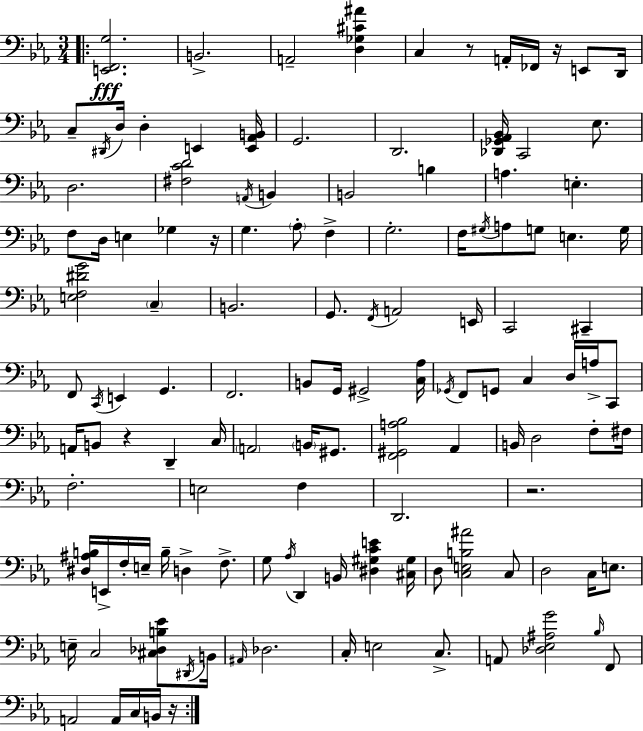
[E2,F2,G3]/h. B2/h. A2/h [D3,Gb3,C#4,A#4]/q C3/q R/e A2/s Fb2/s R/s E2/e D2/s C3/e {D#2/s} D3/s D3/q E2/q [E2,Ab2,B2]/s G2/h. D2/h. [Db2,Gb2,Ab2,Bb2]/s C2/h Eb3/e. D3/h. [F#3,C4,D4]/h {A2/s} B2/q B2/h B3/q A3/q. E3/q. F3/e D3/s E3/q Gb3/q R/s G3/q. Ab3/e F3/q G3/h. F3/s {G#3/s} A3/e G3/e E3/q. G3/s [E3,F3,D#4,G4]/h C3/q B2/h. G2/e. {F2/s} A2/h E2/s C2/h C#2/q F2/e {C2/s} E2/q G2/q. F2/h. B2/e G2/s G#2/h [C3,Ab3]/s {Gb2/s} F2/e G2/e C3/q D3/s A3/s C2/e A2/s B2/e R/q D2/q C3/s A2/h B2/s G#2/e. [F2,G#2,A3,Bb3]/h Ab2/q B2/s D3/h F3/e F#3/s F3/h. E3/h F3/q D2/h. R/h. [D#3,A#3,B3]/s E2/s F3/s E3/s B3/s D3/q F3/e. G3/e {Ab3/s} D2/q B2/s [D#3,G#3,C4,E4]/q [C#3,G#3]/s D3/e [C3,E3,B3,A#4]/h C3/e D3/h C3/s E3/e. E3/s C3/h [C#3,Db3,B3,Eb4]/e {D#2/s} B2/s {A#2/s} Db3/h. C3/s E3/h C3/e. A2/e [Db3,Eb3,A#3,G4]/h {Bb3/s} F2/e A2/h A2/s C3/s B2/s R/s